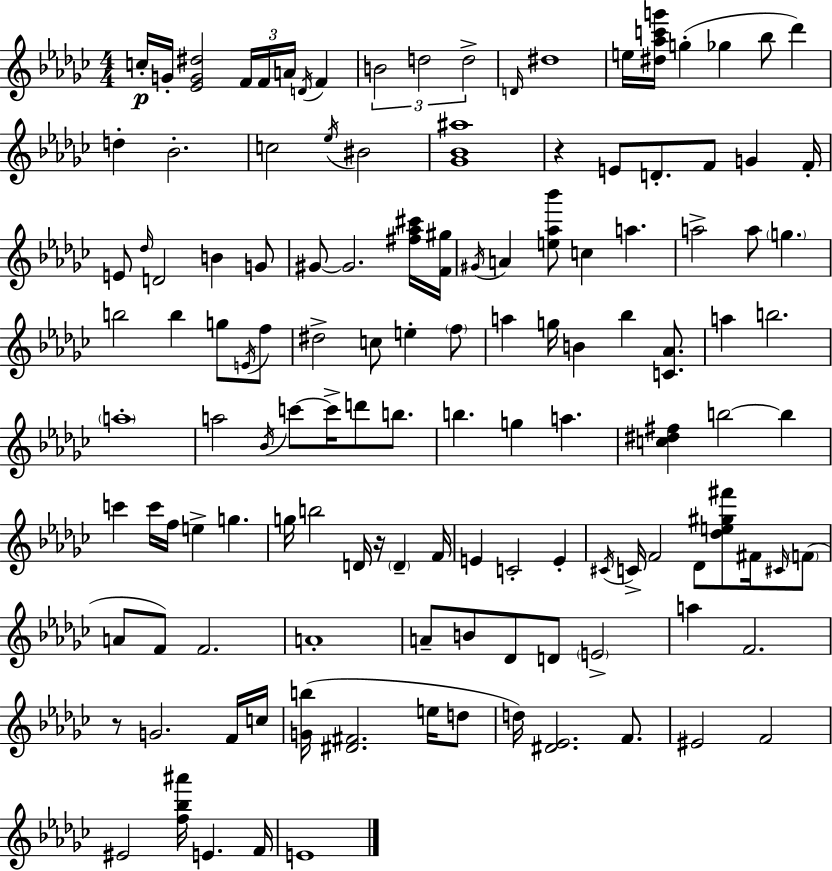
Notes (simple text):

C5/s G4/s [Eb4,G4,D#5]/h 3(F4/s F4/s A4/s) {D4/s} F4/q 3(B4/h D5/h D5/h) {D4/s} D#5/w E5/s [D#5,Ab5,C6,G6]/s G5/q Gb5/q Bb5/e Db6/q D5/q Bb4/h. C5/h {Eb5/s} B#4/h [Gb4,Bb4,A#5]/w R/q E4/e D4/e. F4/e G4/q F4/s E4/e {Db5/s} D4/h B4/q G4/e G#4/e G#4/h. [F#5,Ab5,C#6]/s [F4,G#5]/s {G#4/s} A4/q [E5,Ab5,Bb6]/e C5/q A5/q. A5/h A5/e G5/q. B5/h B5/q G5/e {E4/s} F5/e D#5/h C5/e E5/q F5/e A5/q G5/s B4/q Bb5/q [C4,Ab4]/e. A5/q B5/h. A5/w A5/h {Bb4/s} C6/e C6/s D6/e B5/e. B5/q. G5/q A5/q. [C5,D#5,F#5]/q B5/h B5/q C6/q C6/s F5/s E5/q G5/q. G5/s B5/h D4/s R/s D4/q F4/s E4/q C4/h E4/q {C#4/s} C4/s F4/h Db4/e [Db5,E5,G#5,F#6]/e F#4/s {C#4/s} F4/e A4/e F4/e F4/h. A4/w A4/e B4/e Db4/e D4/e E4/h A5/q F4/h. R/e G4/h. F4/s C5/s [G4,B5]/s [D#4,F#4]/h. E5/s D5/e D5/s [D#4,Eb4]/h. F4/e. E#4/h F4/h E#4/h [F5,Bb5,A#6]/s E4/q. F4/s E4/w